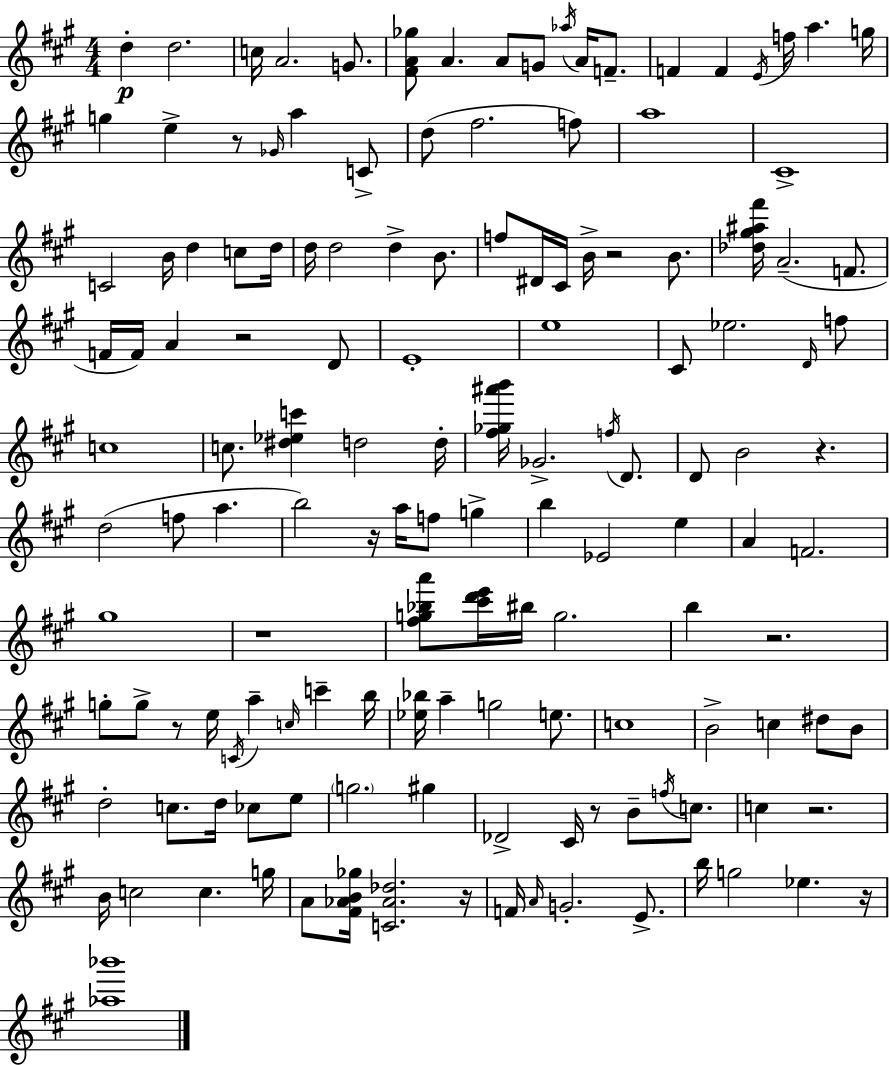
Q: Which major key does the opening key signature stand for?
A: A major